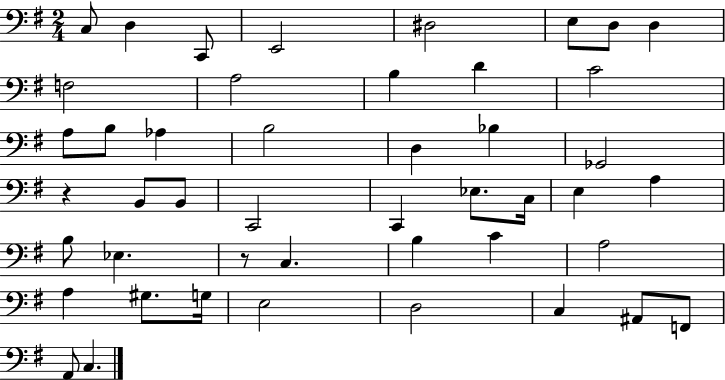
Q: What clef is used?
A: bass